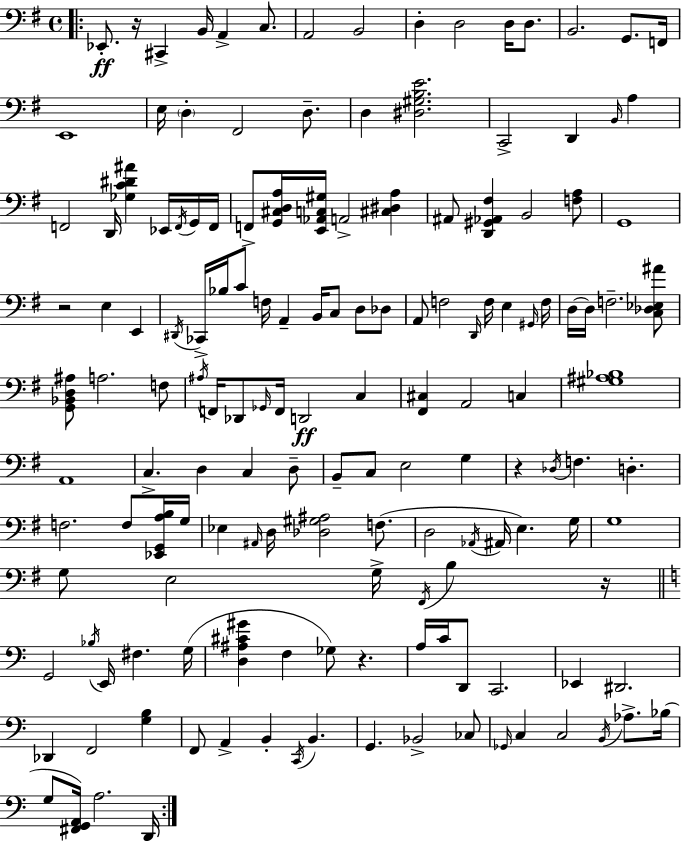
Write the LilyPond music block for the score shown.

{
  \clef bass
  \time 4/4
  \defaultTimeSignature
  \key g \major
  \repeat volta 2 { \bar ".|:" ees,8.-.\ff r16 cis,4-> b,16 a,4-> c8. | a,2 b,2 | d4-. d2 d16 d8. | b,2. g,8. f,16 | \break e,1 | e16 \parenthesize d4-. fis,2 d8.-- | d4 <dis gis b e'>2. | c,2-> d,4 \grace { b,16 } a4 | \break f,2 d,16 <ges c' dis' ais'>4 ees,16 \acciaccatura { f,16 } g,16 f,16 | f,8-> <g, cis d a>16 <e, aes, c gis>16 a,2-> <cis dis a>4 | ais,8 <d, gis, aes, fis>4 b,2 <f a>8 | g,1 | \break r2 e4 e,4 | \acciaccatura { dis,16 } ces,16-> bes16 c'8 f16 a,4-- b,16 c8 d8 des8 | a,8 f2 \grace { d,16 } f16 e4 \grace { gis,16 } f16 | d16~ d16 f2.-- <c des ees ais'>8 | \break <g, bes, d ais>8 a2. f8 | \acciaccatura { ais16 } f,16 des,8 \grace { ges,16 } f,16 d,2\ff c4 | <fis, cis>4 a,2 c4 | <gis ais bes>1 | \break a,1 | c4.-> d4 c4 d8-- | b,8-- c8 e2 g4 | r4 \acciaccatura { des16 } f4. d4.-. | \break f2. f8 <ees, g, a b>16 g16 | ees4 \grace { ais,16 } d16 <des gis ais>2 f8.( | d2 \acciaccatura { aes,16 } ais,16 e4.) g16 | g1 | \break g8 e2 g16-> \acciaccatura { fis,16 } b4 r16 | \bar "||" \break \key c \major g,2 \acciaccatura { bes16 } e,16 fis4. g16( | <d ais cis' gis'>4 f4 ges8) r4. | a16 c'16 d,8 c,2. | ees,4 dis,2. | \break des,4 f,2 <g b>4 | f,8 a,4-> b,4-. \acciaccatura { c,16 } b,4. | g,4. bes,2-> ces8 | \grace { ges,16 } c4 c2 \acciaccatura { b,16 } aes8.-> bes16( | \break g8 <fis, g, a,>16) a2. d,16 | }
}